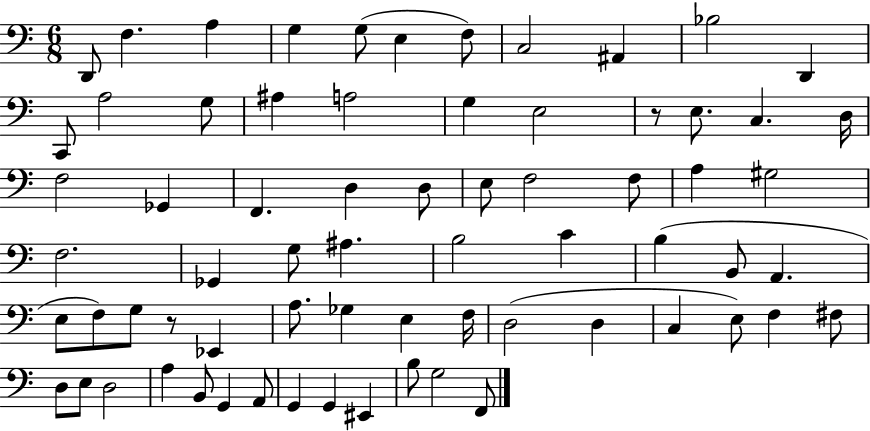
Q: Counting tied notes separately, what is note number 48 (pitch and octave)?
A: F3